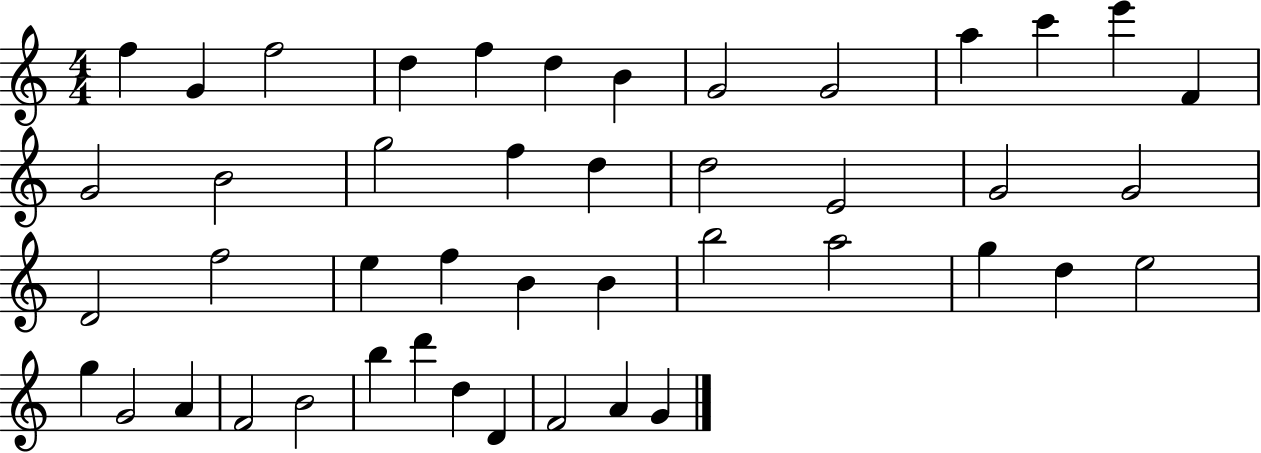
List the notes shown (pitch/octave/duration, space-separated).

F5/q G4/q F5/h D5/q F5/q D5/q B4/q G4/h G4/h A5/q C6/q E6/q F4/q G4/h B4/h G5/h F5/q D5/q D5/h E4/h G4/h G4/h D4/h F5/h E5/q F5/q B4/q B4/q B5/h A5/h G5/q D5/q E5/h G5/q G4/h A4/q F4/h B4/h B5/q D6/q D5/q D4/q F4/h A4/q G4/q